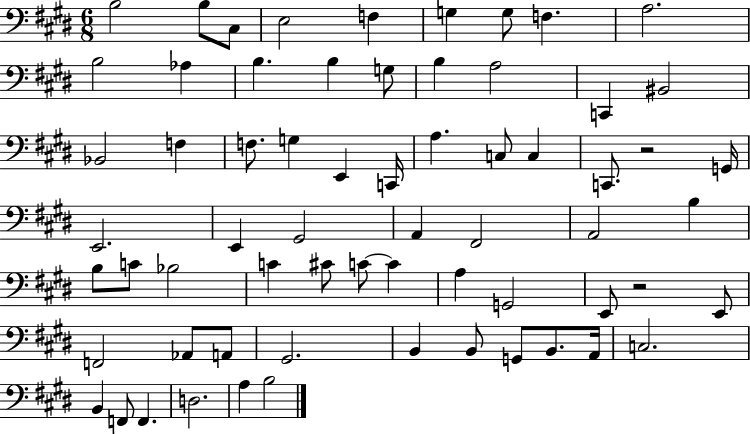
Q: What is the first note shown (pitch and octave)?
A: B3